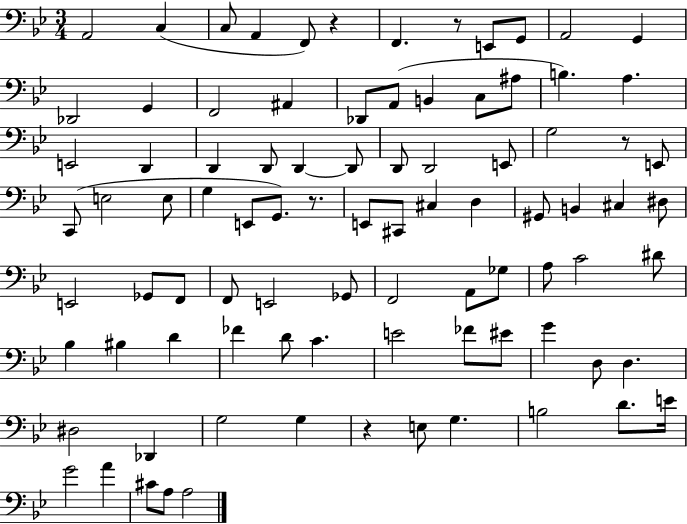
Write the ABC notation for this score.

X:1
T:
M:3/4
L:1/8
K:Bb clef=bass
A,,4 (C,2 | C, A,,2 F,,) z2 | F,,3 z =E,, G,, | A,,4 G,,2 |
_D,,4 G,,2 | F,,4 ^A,,2 | _D,, (A,, =B,,2 C, ^A, | =B,3) A,3 |
=E,,4 D,,2 | D,,2 D,, D,,2- D,, | D,, D,,4 =E,, | G,4 z =E,, |
(C,, =E,4 =E, | G,2 =E,, G,,3/2) z3/2 | =E,, ^C,, ^C,2 D,2 | ^G,, =B,,2 ^C,2 ^D, |
=E,,4 _G,, F,, | F,, =E,,4 _G,, | F,,4 A,, _G, | A, C4 ^D |
B,2 ^B,2 D2 | _F2 D C3 | =E4 _F ^E | G2 D, D,3 |
^D,4 _D,,2 | G,4 G,2 | z2 =E, G,3 | =B,4 D3/2 =E/2 |
G4 A2 | ^C A, A,4 |]